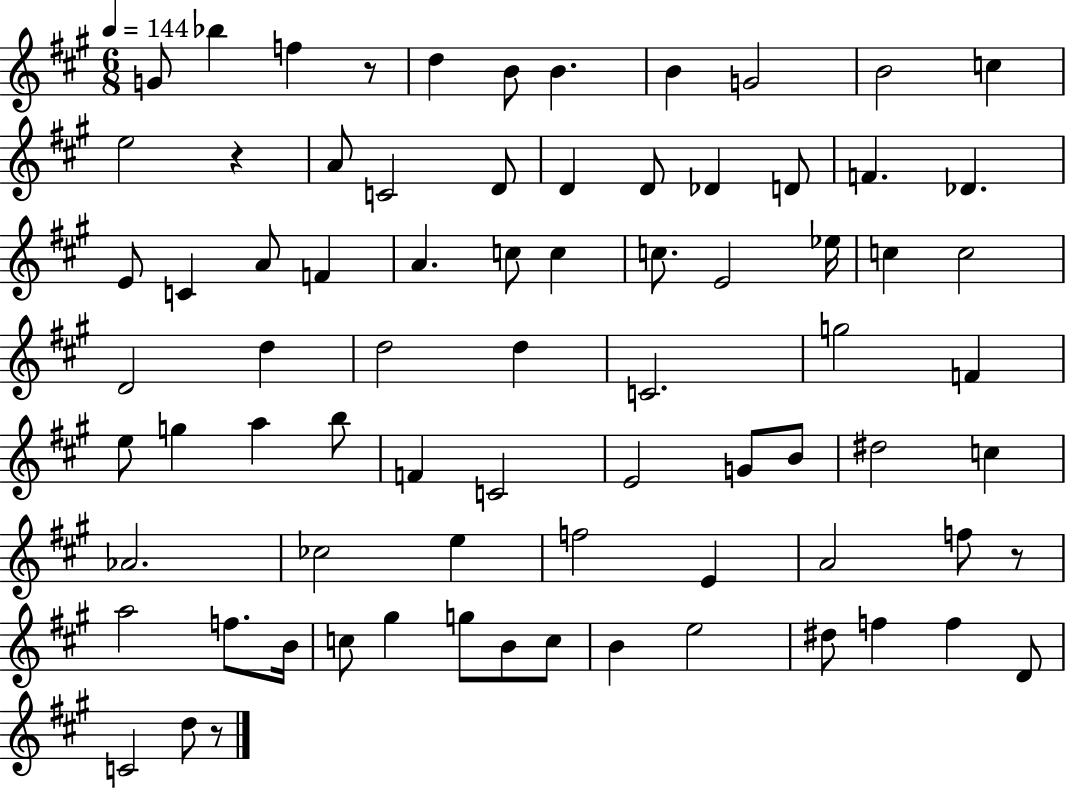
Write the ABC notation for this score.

X:1
T:
M:6/8
L:1/8
Q:1/4=144
K:A
=G _b2 =f2 z | d2 B B3 | B2 =G4 | B4 =c2 |
e4 z2 | A =C4 D | D2 D _D2 =D | =F3 _D3 |
E =C2 A =F2 | A3 =c =c2 | =c3/2 E4 _e/2 | =c2 =c4 |
D4 d2 | d4 d2 | =C6 | =g4 =F2 |
e =g2 a2 b | =F2 =C4 | E4 =G B | ^d4 =c2 |
_A6 | _c4 e2 | =f4 E2 | A4 =f z |
a4 =f3/2 B/2 | =c g2 =g B =c | B2 e4 | ^d =f2 =f2 =D |
=C4 d z |]